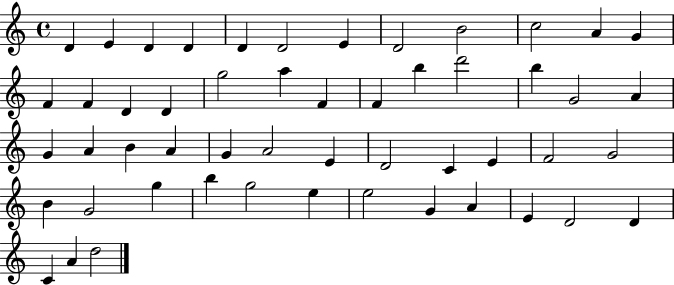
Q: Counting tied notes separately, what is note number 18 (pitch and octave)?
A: A5